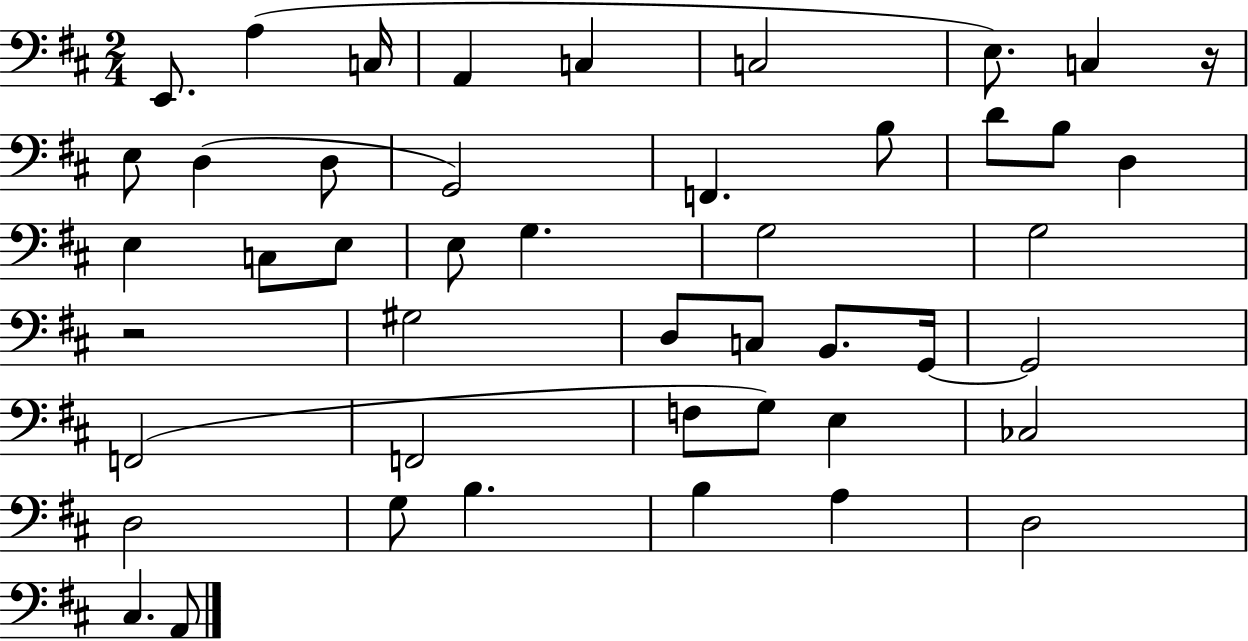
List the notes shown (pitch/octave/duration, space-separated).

E2/e. A3/q C3/s A2/q C3/q C3/h E3/e. C3/q R/s E3/e D3/q D3/e G2/h F2/q. B3/e D4/e B3/e D3/q E3/q C3/e E3/e E3/e G3/q. G3/h G3/h R/h G#3/h D3/e C3/e B2/e. G2/s G2/h F2/h F2/h F3/e G3/e E3/q Cb3/h D3/h G3/e B3/q. B3/q A3/q D3/h C#3/q. A2/e